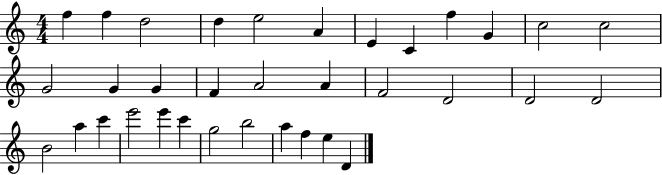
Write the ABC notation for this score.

X:1
T:
M:4/4
L:1/8
K:C
f2 f2 d4 | d2 e4 A2 | E2 C2 f2 G2 | c4 c4 |
G4 G2 G2 | F2 A4 A2 | F4 D4 | D4 D4 |
B4 a2 c'2 | e'4 e'2 c'2 | g4 b4 | a2 f2 e2 D2 |]